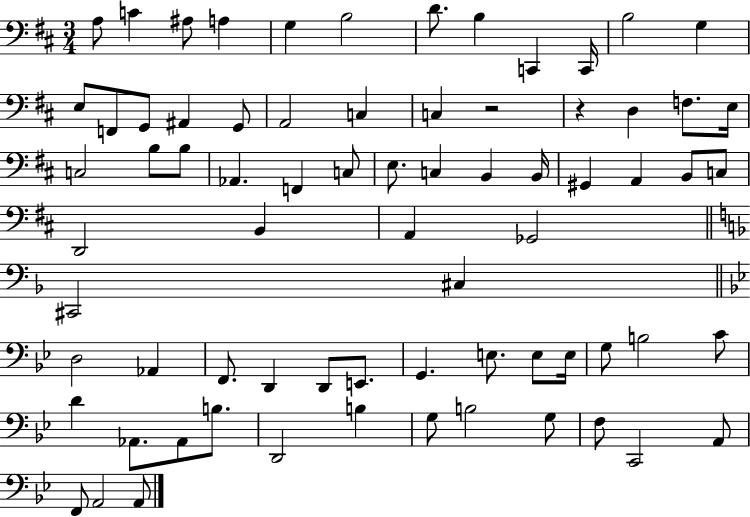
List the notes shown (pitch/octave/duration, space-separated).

A3/e C4/q A#3/e A3/q G3/q B3/h D4/e. B3/q C2/q C2/s B3/h G3/q E3/e F2/e G2/e A#2/q G2/e A2/h C3/q C3/q R/h R/q D3/q F3/e. E3/s C3/h B3/e B3/e Ab2/q. F2/q C3/e E3/e. C3/q B2/q B2/s G#2/q A2/q B2/e C3/e D2/h B2/q A2/q Gb2/h C#2/h C#3/q D3/h Ab2/q F2/e. D2/q D2/e E2/e. G2/q. E3/e. E3/e E3/s G3/e B3/h C4/e D4/q Ab2/e. Ab2/e B3/e. D2/h B3/q G3/e B3/h G3/e F3/e C2/h A2/e F2/e A2/h A2/e